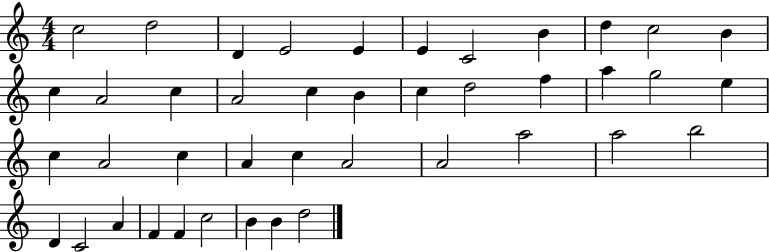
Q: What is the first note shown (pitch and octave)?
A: C5